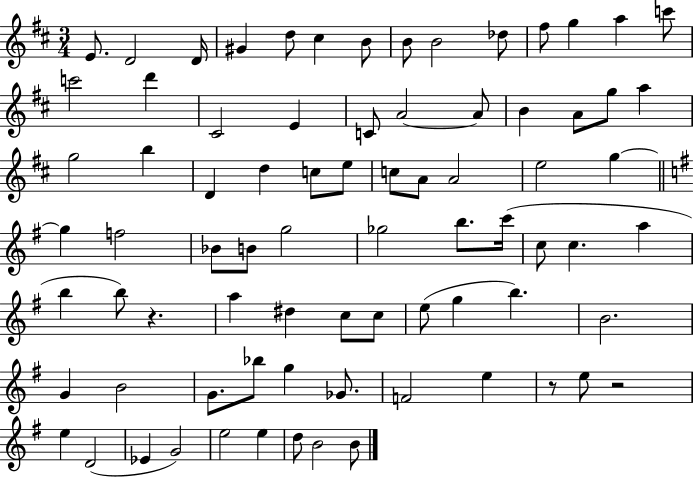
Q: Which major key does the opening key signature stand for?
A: D major